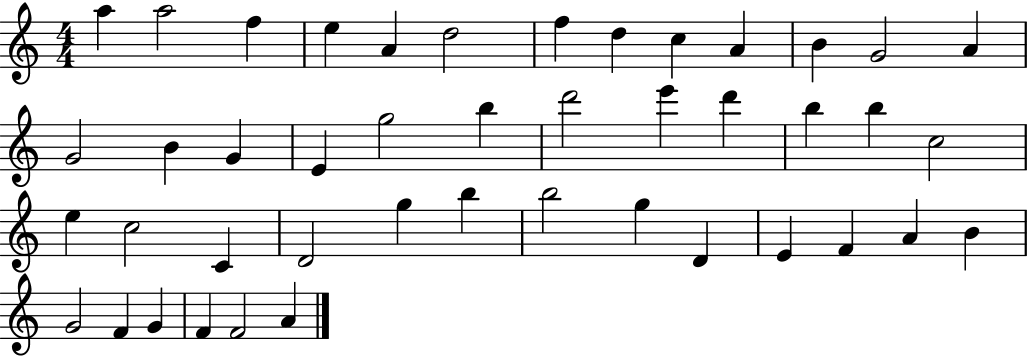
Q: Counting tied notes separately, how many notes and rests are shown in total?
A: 44